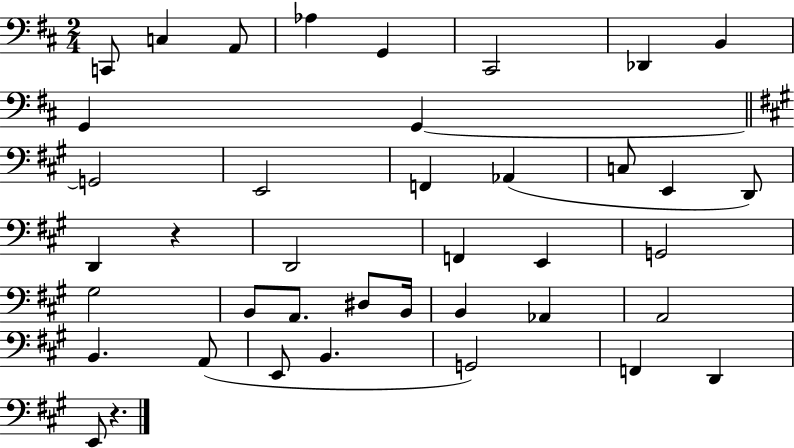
{
  \clef bass
  \numericTimeSignature
  \time 2/4
  \key d \major
  c,8 c4 a,8 | aes4 g,4 | cis,2 | des,4 b,4 | \break g,4 g,4~ | \bar "||" \break \key a \major g,2 | e,2 | f,4 aes,4( | c8 e,4 d,8) | \break d,4 r4 | d,2 | f,4 e,4 | g,2 | \break gis2 | b,8 a,8. dis8 b,16 | b,4 aes,4 | a,2 | \break b,4. a,8( | e,8 b,4. | g,2) | f,4 d,4 | \break e,8 r4. | \bar "|."
}